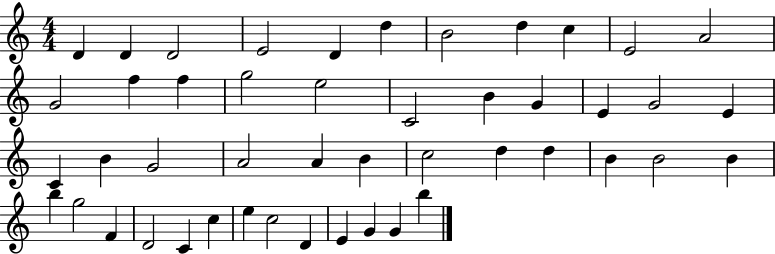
D4/q D4/q D4/h E4/h D4/q D5/q B4/h D5/q C5/q E4/h A4/h G4/h F5/q F5/q G5/h E5/h C4/h B4/q G4/q E4/q G4/h E4/q C4/q B4/q G4/h A4/h A4/q B4/q C5/h D5/q D5/q B4/q B4/h B4/q B5/q G5/h F4/q D4/h C4/q C5/q E5/q C5/h D4/q E4/q G4/q G4/q B5/q